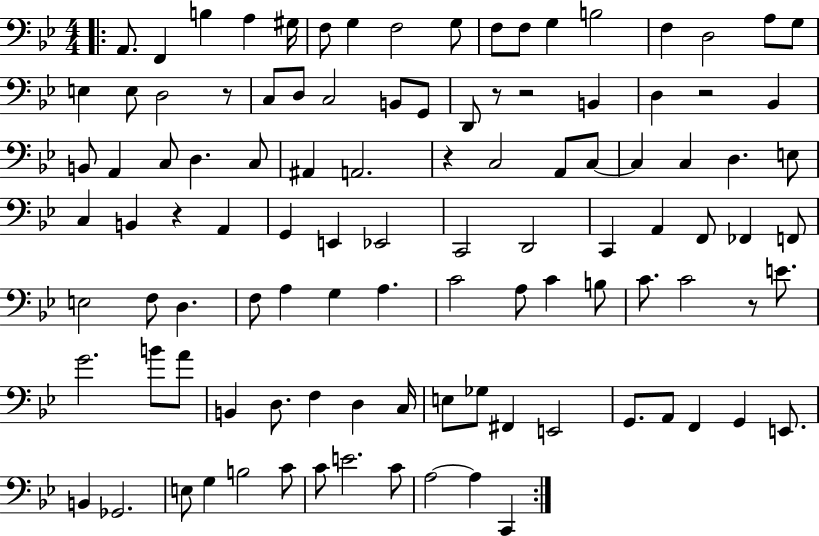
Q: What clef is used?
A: bass